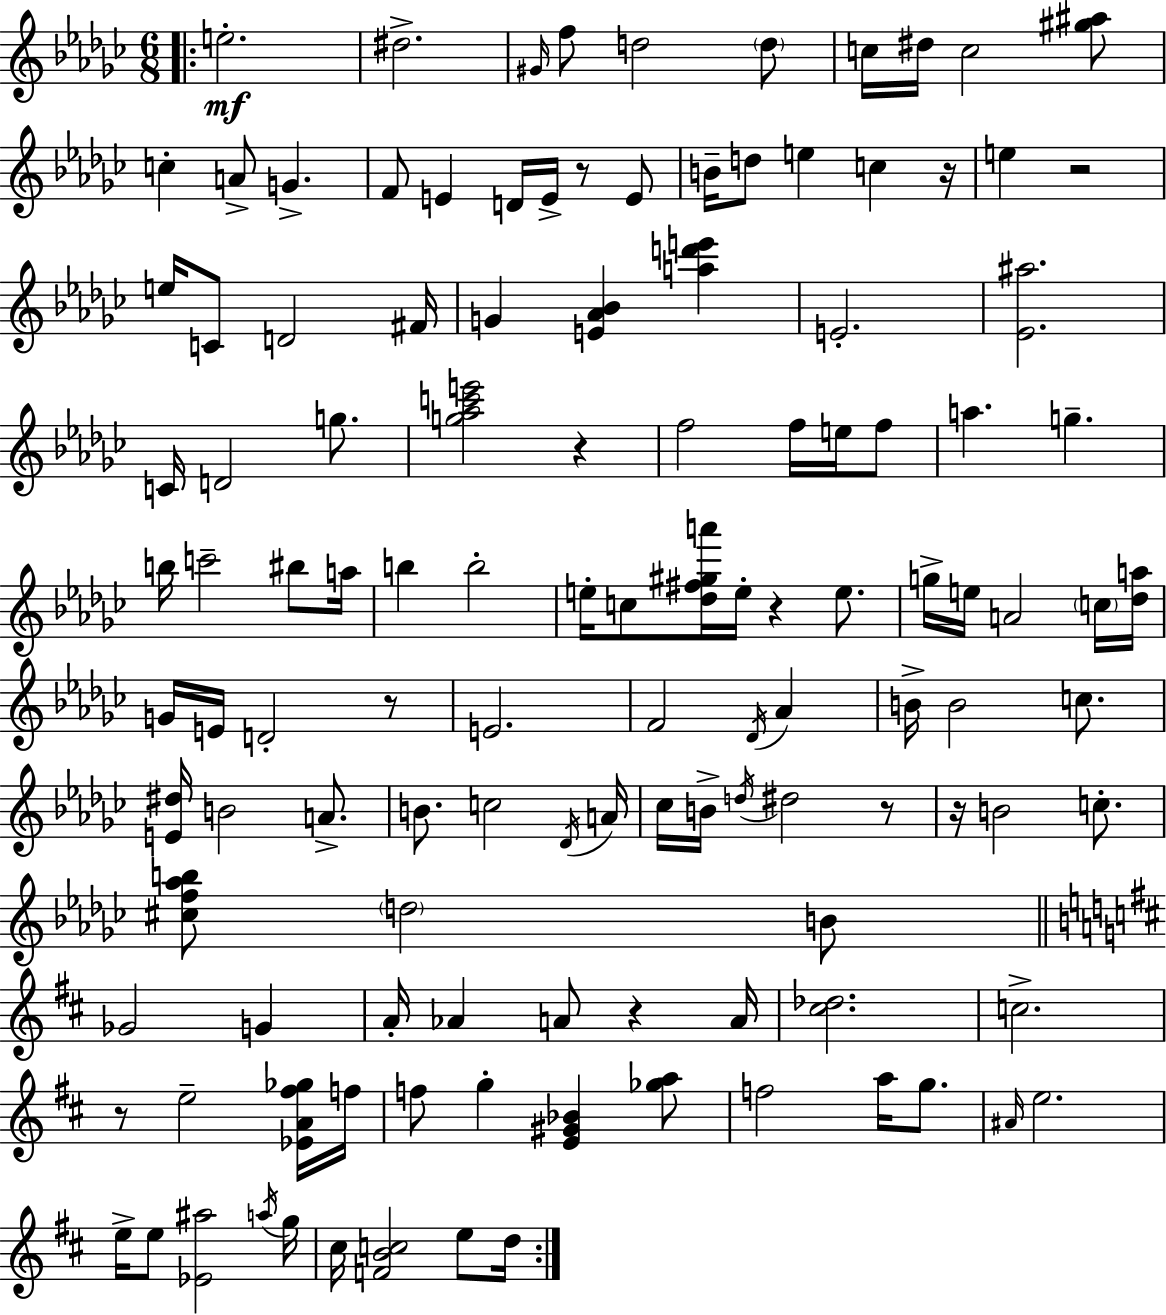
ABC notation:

X:1
T:
M:6/8
L:1/8
K:Ebm
|: !mf!.=e6 | !accent!^d6 | {^G/2} f =d4 =d | =c/2 ^d/2 =c4 [^g^a] |
.=c2 !accent!=A !accent!=G3 | F =E2 =D/2 !accent!=E/2 z =E | !tenuto!=B/2 =d =e2 =c2 z/2 | =e2 z4 |
=e/2 =C =D4 ^F/2 | =G2 [=EAB]2 [=a=d'=e']2 | .=E6 | [E^a]6 |
=C/2 =D4 =g3/2 | [=ga=c'=e']4 z2 | f4 f/2 =e/2 f | =a3 !tenuto!=g3 |
=b/2 !tenuto!=c'4 ^b =a/2 | =b2 .=b4 | .=e/2 =c [d^f^g=a']/2 .=e/2 z2 =e3/2 | !accent!=g/2 =e/2 =A4 =c/2 [d=a]/2 |
=G/2 =E/2 .=D4 z | =E6 | F4 {/D/2} A2 | !accent!=B/2 =B4 =c3/2 |
[=E^d]/2 =B4 !accent!=A3/2 | =B3/2 =c4 {/D/2} =A/2 | c/2 !accent!=B/2 {/=d/2} ^d4 z | z/2 =B4 .=c3/2 |
[^cfa=b] =d4 =B ||
K:D
_G4 =G2 | .A/2 _A2 =A z2 =A/2 | [c_d]6 | !accent!=c6 |
z !tenuto!e4 [_EAf_g]/2 =f/2 | =f .g2 [E^G_B]2 [_ga] | =f4 a/2 g3/2 | {^A/2} e6 |
!accent!e/2 e [_E^a]4 {/=a/2} g/2 | c/2 [=FB=c]4 e d/2 :|